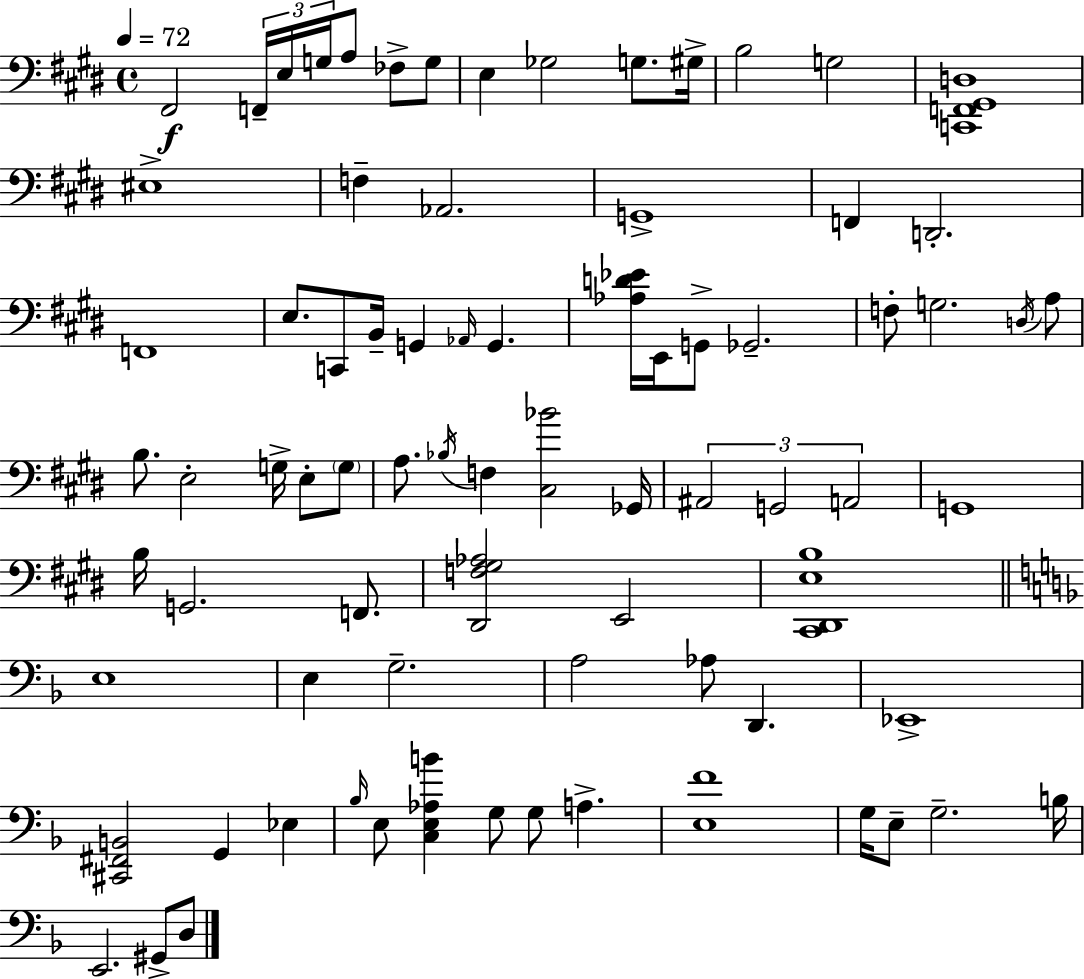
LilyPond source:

{
  \clef bass
  \time 4/4
  \defaultTimeSignature
  \key e \major
  \tempo 4 = 72
  fis,2\f \tuplet 3/2 { f,16-- e16 g16 } a8 fes8-> g8 | e4 ges2 g8. gis16-> | b2 g2 | <c, f, gis, d>1 | \break eis1-> | f4-- aes,2. | g,1-> | f,4 d,2.-. | \break f,1 | e8. c,8 b,16-- g,4 \grace { aes,16 } g,4. | <aes d' ees'>16 e,16 g,8-> ges,2.-- | f8-. g2. \acciaccatura { d16 } a8 | \break b8. e2-. g16-> e8-. \parenthesize g8 | a8. \acciaccatura { bes16 } f4 <cis bes'>2 ges,16 | \tuplet 3/2 { ais,2 g,2 a,2 } | g,1 | \break b16 g,2. f,8. | <dis, f gis aes>2 e,2 | <cis, dis, e b>1 | \bar "||" \break \key f \major e1 | e4 g2.-- | a2 aes8 d,4. | ees,1-> | \break <cis, fis, b,>2 g,4 ees4 | \grace { bes16 } e8 <c e aes b'>4 g8 g8 a4.-> | <e f'>1 | g16 e8-- g2.-- b16 | \break e,2. gis,8-> d8 | \bar "|."
}